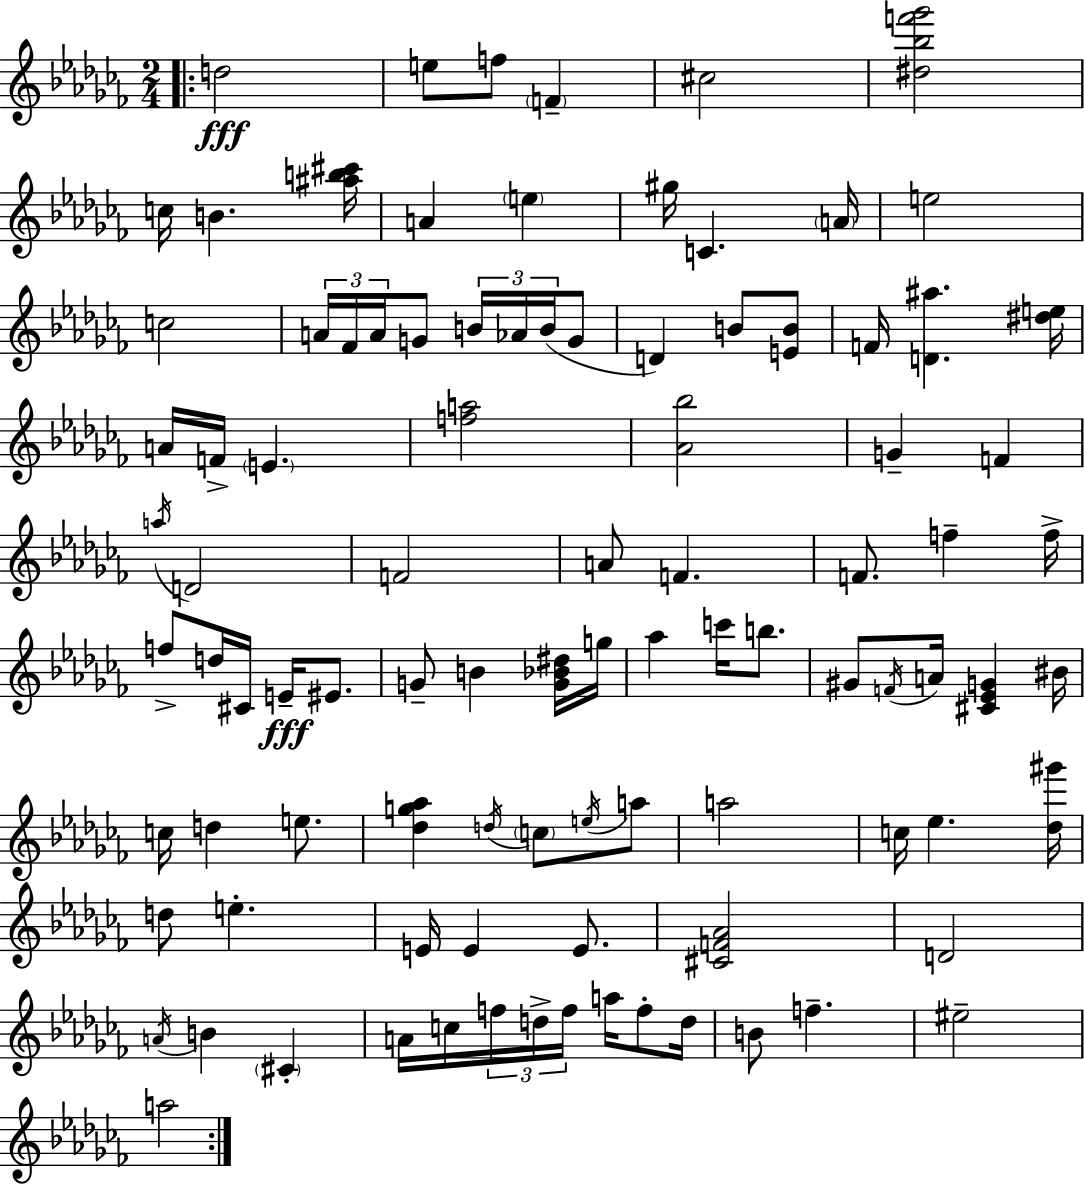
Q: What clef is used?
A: treble